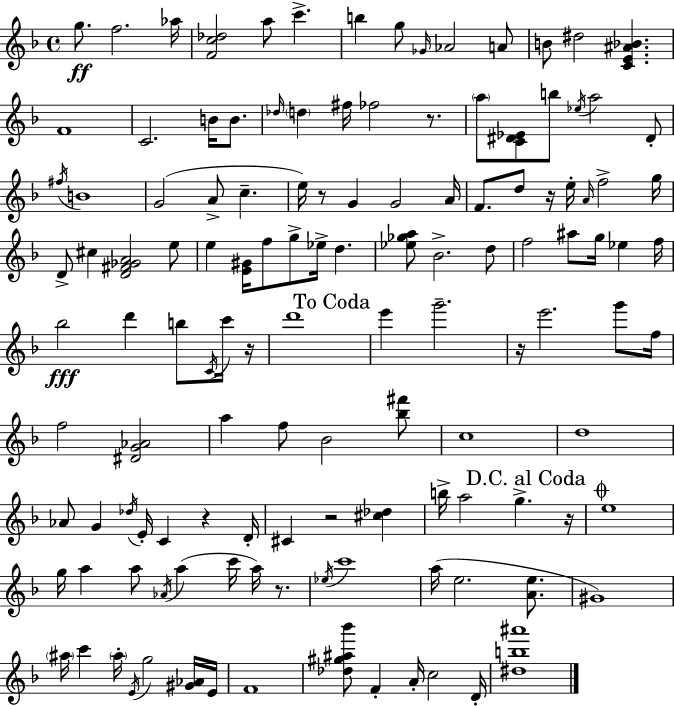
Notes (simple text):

G5/e. F5/h. Ab5/s [F4,C5,Db5]/h A5/e C6/q. B5/q G5/e {Gb4/s} Ab4/h A4/e B4/e D#5/h [C4,E4,A#4,Bb4]/q. F4/w C4/h. B4/s B4/e. {Db5/s} D5/q F#5/s Fb5/h R/e. A5/e [C4,D#4,Eb4]/e B5/e {Eb5/s} A5/h D#4/e {F#5/s} B4/w G4/h A4/e C5/q. E5/s R/e G4/q G4/h A4/s F4/e. D5/e R/s E5/s {A4/s} F5/h G5/s D4/e C#5/q [D4,F#4,Gb4,A4]/h E5/e E5/q [E4,G#4]/s F5/e G5/e Eb5/s D5/q. [Eb5,Gb5,A5]/e Bb4/h. D5/e F5/h A#5/e G5/s Eb5/q F5/s Bb5/h D6/q B5/e {C4/s} C6/s R/s D6/w E6/q G6/h. R/s E6/h. G6/e F5/s F5/h [D#4,G4,Ab4]/h A5/q F5/e Bb4/h [Bb5,F#6]/e C5/w D5/w Ab4/e G4/q {Db5/s} E4/s C4/q R/q D4/s C#4/q R/h [C#5,Db5]/q B5/s A5/h G5/q. R/s E5/w G5/s A5/q A5/e {Ab4/s} A5/q C6/s A5/s R/e. {Eb5/s} C6/w A5/s E5/h. [A4,E5]/e. G#4/w A#5/s C6/q A#5/s {E4/s} G5/h [G#4,Ab4]/s E4/s F4/w [Db5,G#5,A#5,Bb6]/e F4/q A4/s C5/h D4/s [D#5,B5,A#6]/w